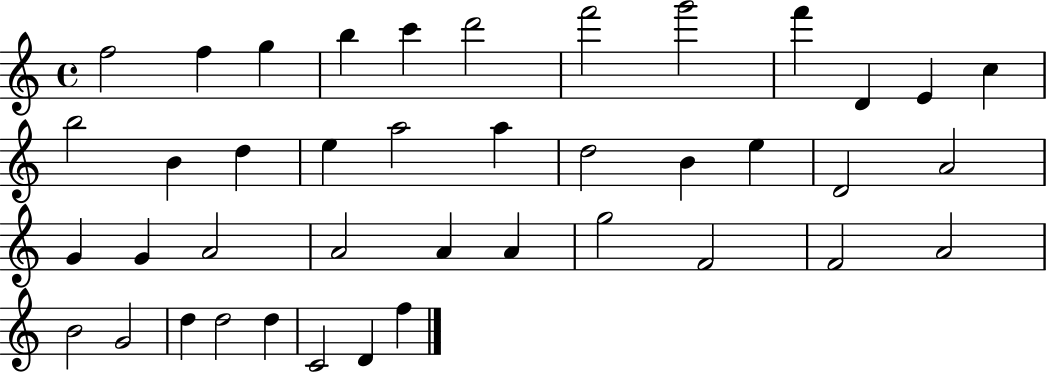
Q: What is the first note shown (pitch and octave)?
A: F5